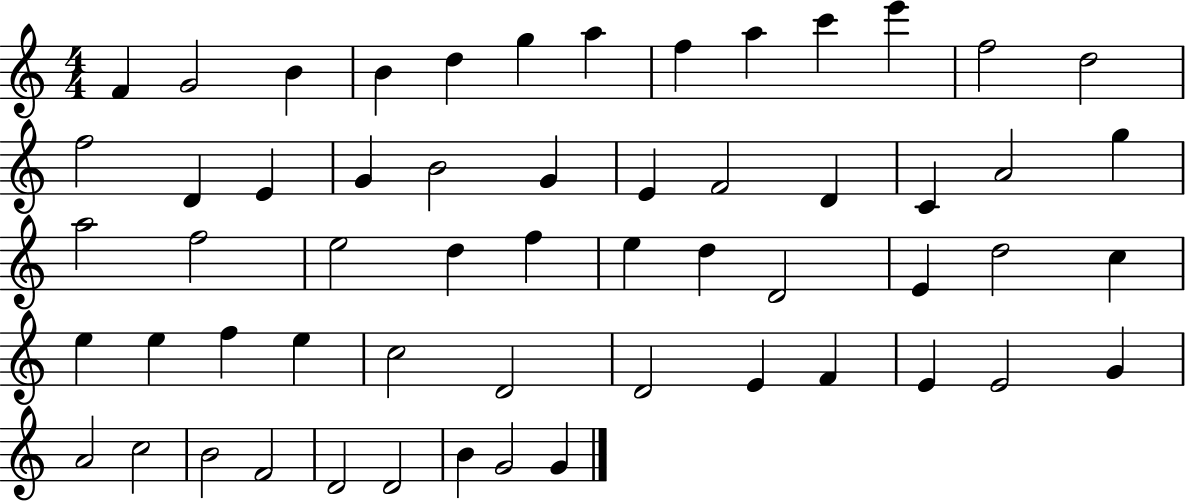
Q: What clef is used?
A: treble